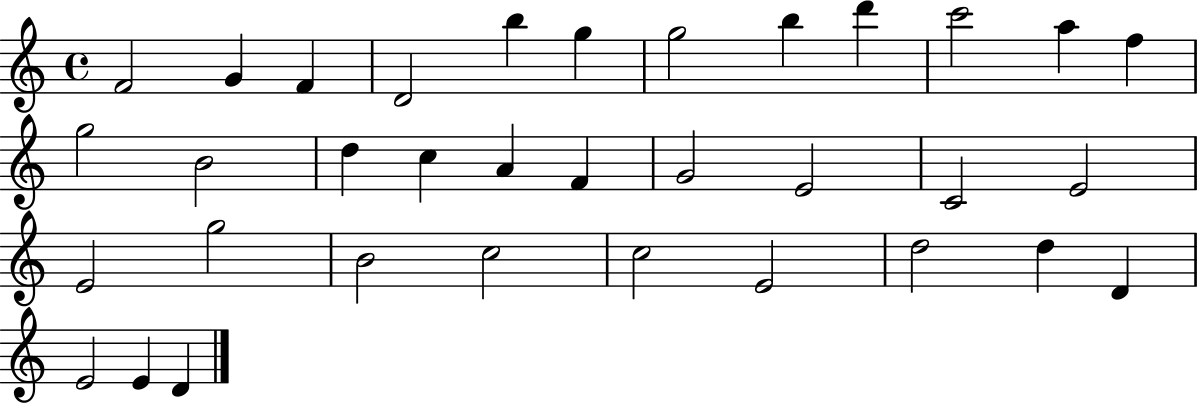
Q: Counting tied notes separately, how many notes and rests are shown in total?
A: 34